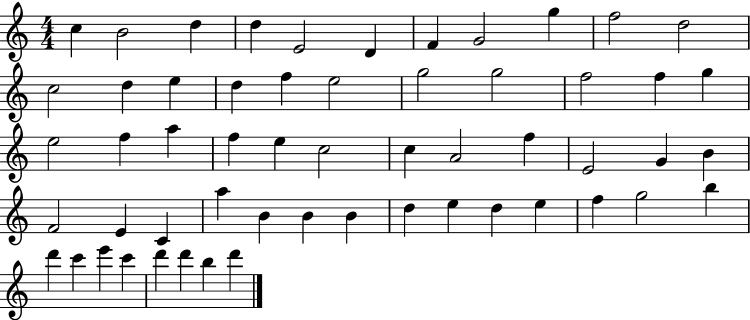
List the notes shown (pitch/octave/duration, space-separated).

C5/q B4/h D5/q D5/q E4/h D4/q F4/q G4/h G5/q F5/h D5/h C5/h D5/q E5/q D5/q F5/q E5/h G5/h G5/h F5/h F5/q G5/q E5/h F5/q A5/q F5/q E5/q C5/h C5/q A4/h F5/q E4/h G4/q B4/q F4/h E4/q C4/q A5/q B4/q B4/q B4/q D5/q E5/q D5/q E5/q F5/q G5/h B5/q D6/q C6/q E6/q C6/q D6/q D6/q B5/q D6/q